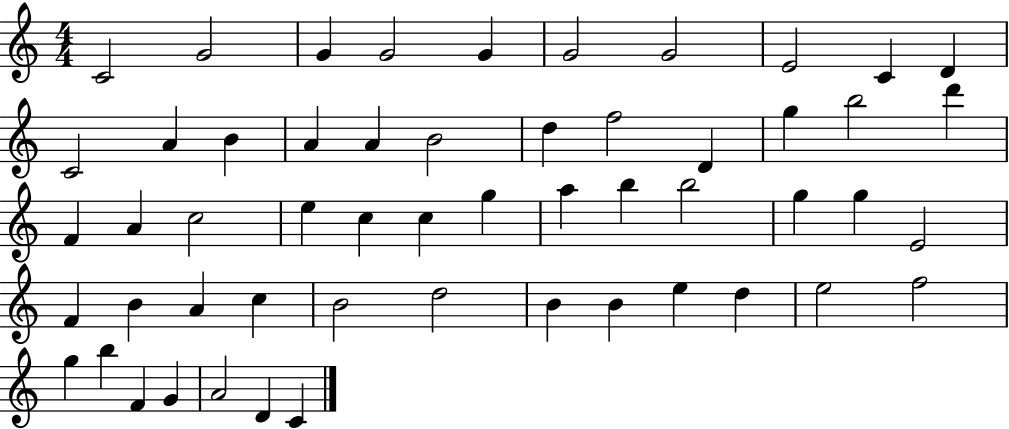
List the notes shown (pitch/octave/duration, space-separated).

C4/h G4/h G4/q G4/h G4/q G4/h G4/h E4/h C4/q D4/q C4/h A4/q B4/q A4/q A4/q B4/h D5/q F5/h D4/q G5/q B5/h D6/q F4/q A4/q C5/h E5/q C5/q C5/q G5/q A5/q B5/q B5/h G5/q G5/q E4/h F4/q B4/q A4/q C5/q B4/h D5/h B4/q B4/q E5/q D5/q E5/h F5/h G5/q B5/q F4/q G4/q A4/h D4/q C4/q